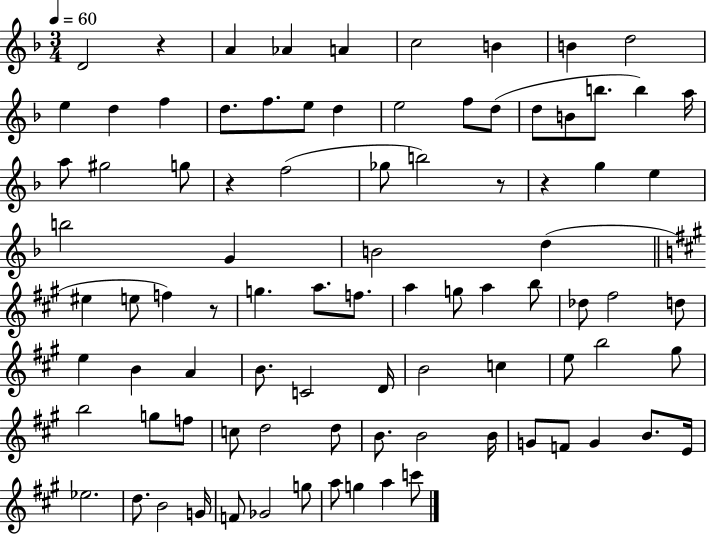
D4/h R/q A4/q Ab4/q A4/q C5/h B4/q B4/q D5/h E5/q D5/q F5/q D5/e. F5/e. E5/e D5/q E5/h F5/e D5/e D5/e B4/e B5/e. B5/q A5/s A5/e G#5/h G5/e R/q F5/h Gb5/e B5/h R/e R/q G5/q E5/q B5/h G4/q B4/h D5/q E#5/q E5/e F5/q R/e G5/q. A5/e. F5/e. A5/q G5/e A5/q B5/e Db5/e F#5/h D5/e E5/q B4/q A4/q B4/e. C4/h D4/s B4/h C5/q E5/e B5/h G#5/e B5/h G5/e F5/e C5/e D5/h D5/e B4/e. B4/h B4/s G4/e F4/e G4/q B4/e. E4/s Eb5/h. D5/e. B4/h G4/s F4/e Gb4/h G5/e A5/e G5/q A5/q C6/e